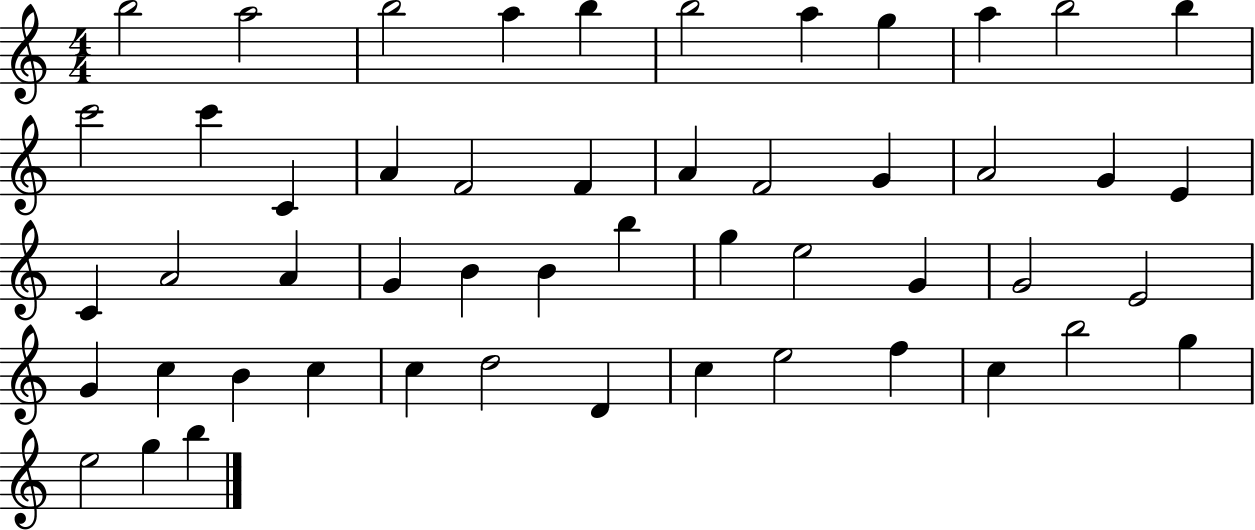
{
  \clef treble
  \numericTimeSignature
  \time 4/4
  \key c \major
  b''2 a''2 | b''2 a''4 b''4 | b''2 a''4 g''4 | a''4 b''2 b''4 | \break c'''2 c'''4 c'4 | a'4 f'2 f'4 | a'4 f'2 g'4 | a'2 g'4 e'4 | \break c'4 a'2 a'4 | g'4 b'4 b'4 b''4 | g''4 e''2 g'4 | g'2 e'2 | \break g'4 c''4 b'4 c''4 | c''4 d''2 d'4 | c''4 e''2 f''4 | c''4 b''2 g''4 | \break e''2 g''4 b''4 | \bar "|."
}